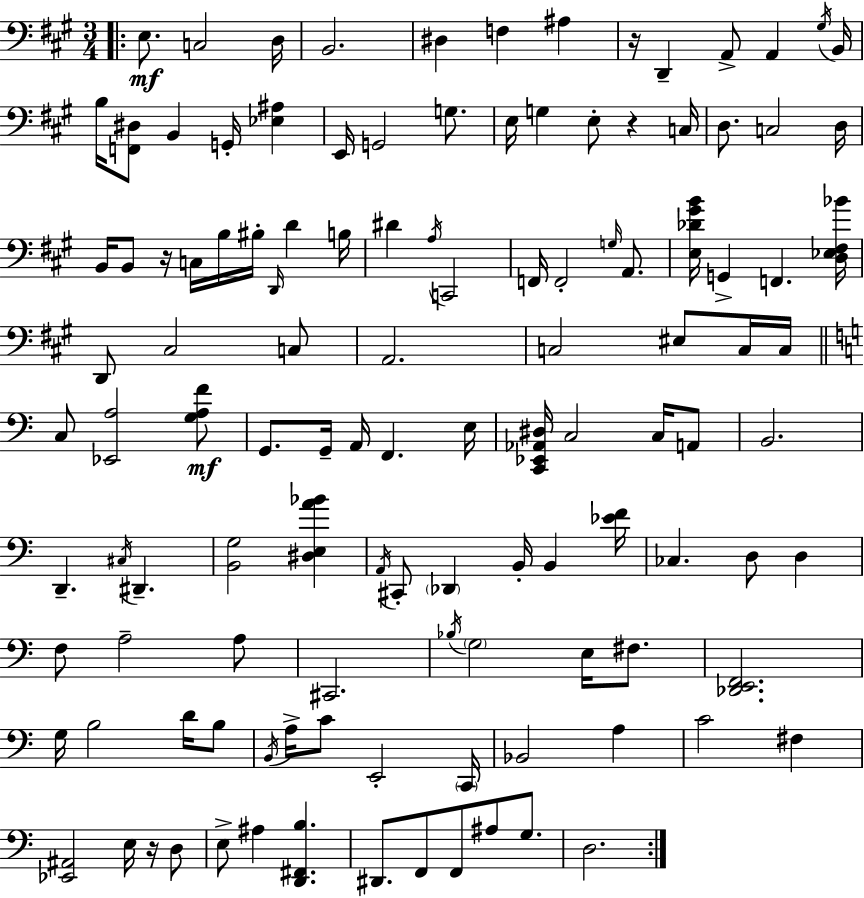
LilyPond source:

{
  \clef bass
  \numericTimeSignature
  \time 3/4
  \key a \major
  \repeat volta 2 { \bar ".|:" e8.\mf c2 d16 | b,2. | dis4 f4 ais4 | r16 d,4-- a,8-> a,4 \acciaccatura { gis16 } b,16 | \break b16 <f, dis>8 b,4 g,16-. <ees ais>4 | e,16 g,2 g8. | e16 g4 e8-. r4 c16 | d8. c2 d16 | \break b,16 b,8 r16 c16 b16 bis16-. \grace { d,16 } d'4 b16 | dis'4 \acciaccatura { a16 } c,2 | f,16 f,2-. \grace { g16 } a,8. | <e des' gis' b'>16 g,4-> f,4. <d ees fis bes'>16 | \break d,8 cis2 c8 | a,2. | c2 eis8 c16 c16 | \bar "||" \break \key c \major c8 <ees, a>2 <g a f'>8\mf | g,8. g,16-- a,16 f,4. e16 | <c, ees, aes, dis>16 c2 c16 a,8 | b,2. | \break d,4.-- \acciaccatura { cis16 } dis,4.-- | <b, g>2 <dis e a' bes'>4 | \acciaccatura { a,16 } cis,8-. \parenthesize des,4 b,16-. b,4 <ees' f'>16 | ces4. d8 d4 | \break f8 a2-- a8 | cis,2. | \acciaccatura { bes16 } \parenthesize g2 e16 fis8. | <des, e, f,>2. | \break g16 b2 d'16 b8 | \acciaccatura { b,16 } a16-> c'8 e,2-. \parenthesize c,16 | bes,2 a4 | c'2 fis4 | \break <ees, ais,>2 e16 r16 d8 | e8-> ais4 <d, fis, b>4. | dis,8. f,8 f,8 ais8 g8. | d2. | \break }
}